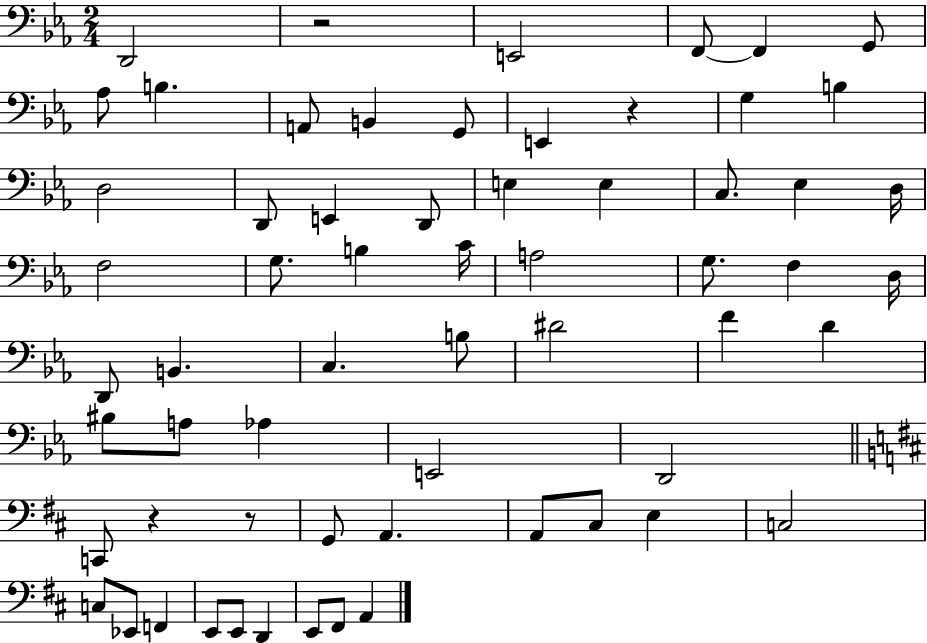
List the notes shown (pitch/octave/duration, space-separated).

D2/h R/h E2/h F2/e F2/q G2/e Ab3/e B3/q. A2/e B2/q G2/e E2/q R/q G3/q B3/q D3/h D2/e E2/q D2/e E3/q E3/q C3/e. Eb3/q D3/s F3/h G3/e. B3/q C4/s A3/h G3/e. F3/q D3/s D2/e B2/q. C3/q. B3/e D#4/h F4/q D4/q B#3/e A3/e Ab3/q E2/h D2/h C2/e R/q R/e G2/e A2/q. A2/e C#3/e E3/q C3/h C3/e Eb2/e F2/q E2/e E2/e D2/q E2/e F#2/e A2/q